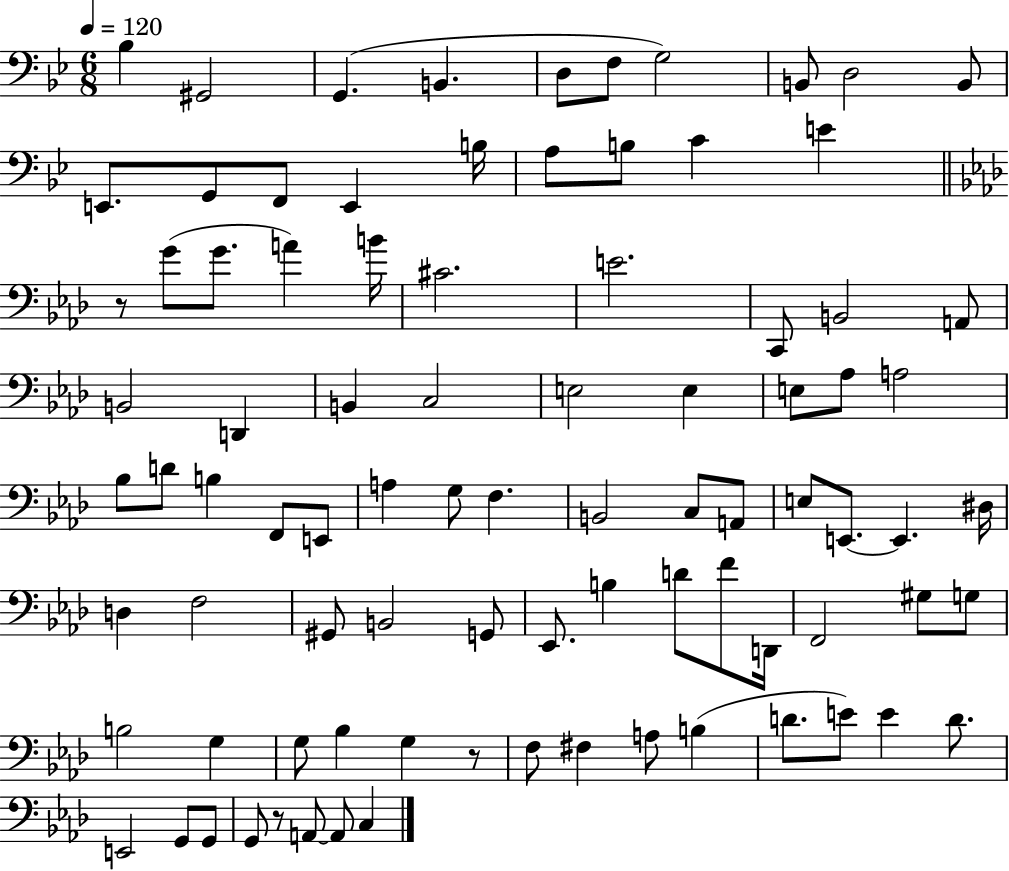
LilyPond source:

{
  \clef bass
  \numericTimeSignature
  \time 6/8
  \key bes \major
  \tempo 4 = 120
  bes4 gis,2 | g,4.( b,4. | d8 f8 g2) | b,8 d2 b,8 | \break e,8. g,8 f,8 e,4 b16 | a8 b8 c'4 e'4 | \bar "||" \break \key aes \major r8 g'8( g'8. a'4) b'16 | cis'2. | e'2. | c,8 b,2 a,8 | \break b,2 d,4 | b,4 c2 | e2 e4 | e8 aes8 a2 | \break bes8 d'8 b4 f,8 e,8 | a4 g8 f4. | b,2 c8 a,8 | e8 e,8.~ e,4. dis16 | \break d4 f2 | gis,8 b,2 g,8 | ees,8. b4 d'8 f'8 d,16 | f,2 gis8 g8 | \break b2 g4 | g8 bes4 g4 r8 | f8 fis4 a8 b4( | d'8. e'8) e'4 d'8. | \break e,2 g,8 g,8 | g,8 r8 a,8~ a,8 c4 | \bar "|."
}